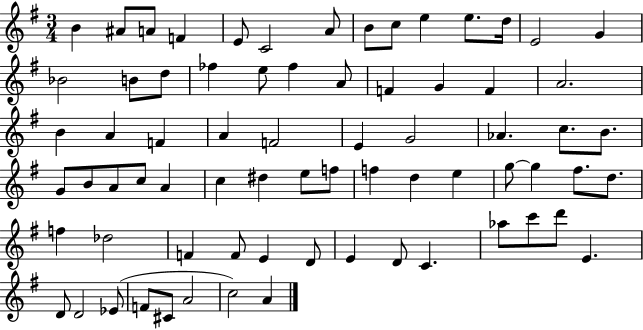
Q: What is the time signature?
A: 3/4